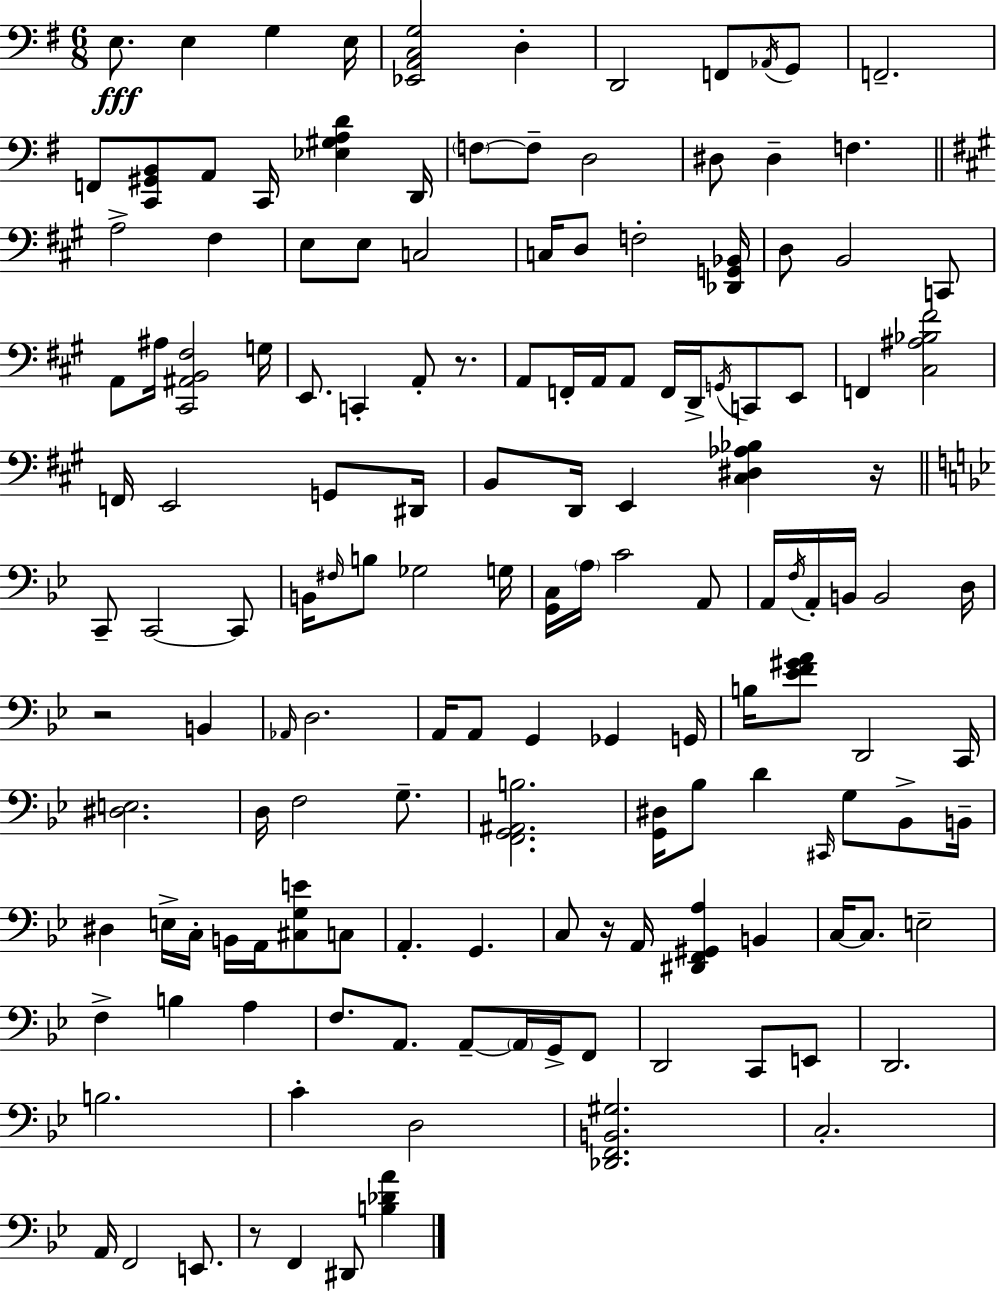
X:1
T:
M:6/8
L:1/8
K:Em clef=bass
!fff!E,3/2 E,2 G,2 E,/2 | [_E,,A,,C,G,]4 .D,2 | D,,4 =F,, {/_A,,/2} G,, | !tenuto!=F,,6 |
=F,, [C,,^G,,B,,] A,, C,,/2 [_E,^G,A,D]2 D,,/2 | =F,- !tenuto!=F, D,4 | ^D, !tenuto!^D,2 =F,3 ||
K:A clef=bass
!accent!A,4 F,2 | E, E, =C,4 | =C,/2 D, .=F,4 [_D,,=G,,_B,,]/2 | D, B,,4 =C,, |
A,, ^A,/2 [C,,^A,,B,,F,]4 =G,/2 | E,,3/2 .=C,,2 .A,, z3/2 | A,, .=F,,/2 A,,/2 A,, =F,,/2 !accent!D,,/2 {/=G,,/2} =C,, E,, | =F,,2 [C,^A,_B,^F]4 |
=F,,/2 E,,4 =G,, ^D,,/2 | B,, D,,/2 E,,2 [C,^D,_A,_B,]2 z/2 ||
K:Gm clef=bass
!tenuto!C,, C,,4- C,, | =B,,/2 {^F,/2} =B, _G,4 =G,/2 | [G,,C,]/2 A,/2 C4 A,, | A,,/2 {/F,/2} .A,,/2 =B,,/2 =B,,4 D,/2 |
z4 =B,,2 | {_A,,/2} D,6 | A,,/2 A,, G,,2 _G,,2 =G,,/2 | =B,/2 [EF^GA] D,,4 C,,/2 |
[^D,=E,]6 | D,/2 F,4 !tenuto!G,3/2 | [F,,G,,^A,,=B,]6 | [G,,^D,]/2 B, =D2 {^C,,/2} G, !accent!B,, !tenuto!=B,,/2 |
^D,2 !accent!=E,/2 .C,/2 =B,,/2 A,,/2 [^C,G,=E] =C, | .A,,3 G,,3 | C, z/2 A,,/2 [^D,,F,,^G,,A,]2 =B,,2 | C,/2- C,3/2 !tenuto!=E,4 |
!accent!F,2 =B,2 A,2 | F,3/2 A,,3/2 !tenuto!A,,- A,,/2 !accent!G,,/2 F,, | D,,4 C,, =E,, | D,,6 |
=B,6 | .C2 D,4 | [_D,,F,,=B,,^G,]6 | .C,6 |
A,,/2 F,,4 =E,,3/2 | z F,,2 ^D,, [=B,_DA]2 |]